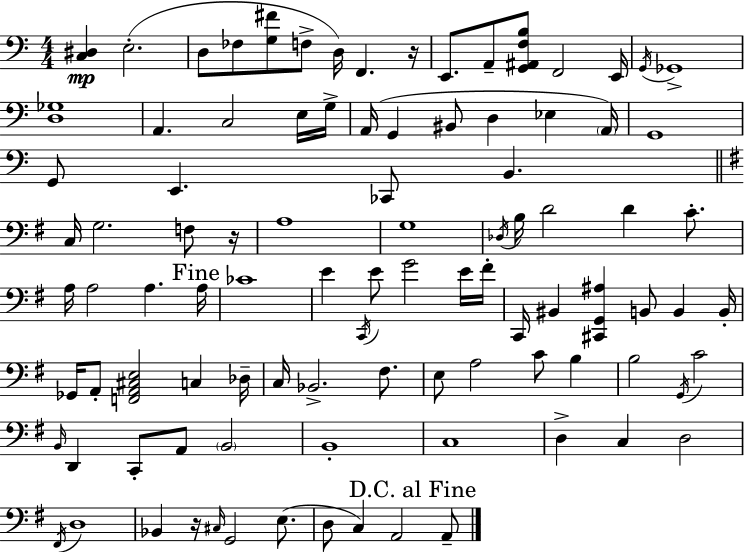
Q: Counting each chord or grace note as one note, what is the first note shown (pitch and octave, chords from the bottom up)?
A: [C3,D#3]